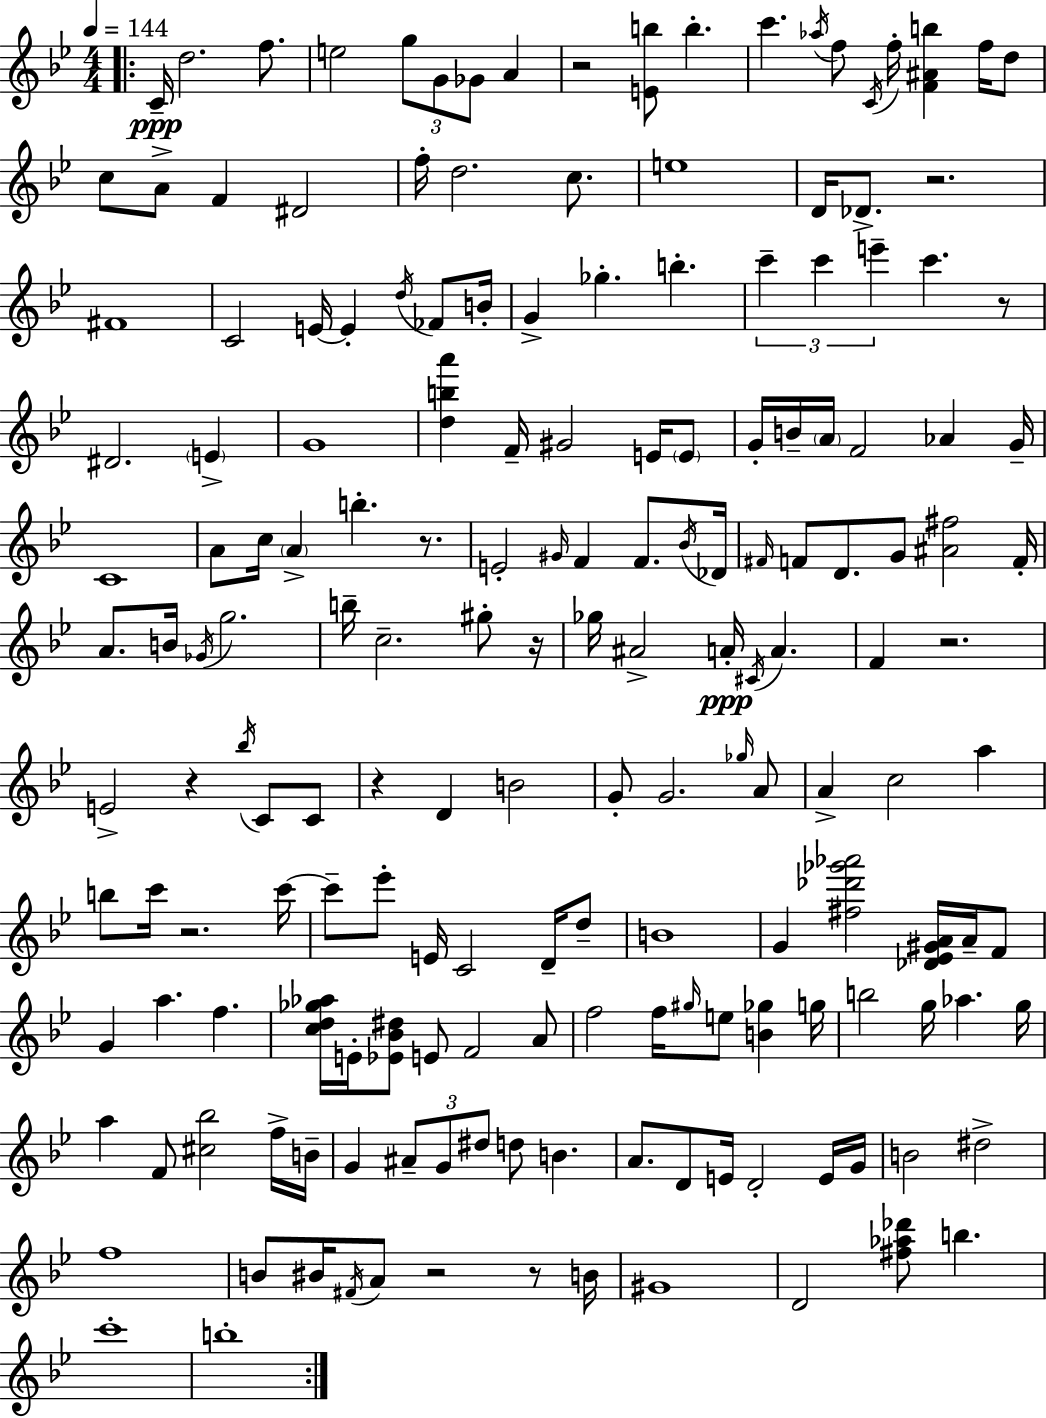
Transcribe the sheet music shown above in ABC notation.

X:1
T:
M:4/4
L:1/8
Q:1/4=144
K:Bb
|: !ppp!!tenuto!C/2 d6 f3/2 | =e4 (3g G _G A2 | z4 [=E=b] .=b3 | c'3 {/_a/2} f {/C/2} .f/2 [F^A=b]2 f/2 d |
c !accent!A F2 ^D4 | .f/2 d6 c3/2 | =e8 | D/2 !accent!_D3/2 z6 |
^F8 | C4 =E/2- .=E2 {/d/2} _F .=B/2 | !accent!G2 ._g3 .=b3 | (3!tenuto!c'2 c'2 !tenuto!=e'2 c'3 z |
^D6 !accent!=E2 | G8 | [d=ba']2 !tenuto!F/2 ^G4 =E/2 =E | .G/2 !tenuto!=B/2 A/2 F4 _A2 !tenuto!G/2 |
C8 | A c/2 !accent!A2 .=b3 z3/2 | .=E4 {^G/2} F2 F3/2 {/B/2} _D/2 | {^F/2} =F D3/2 G [^A^f]4 .=F/2 |
A3/2 =B/2 {/_G/2} =g6 | !tenuto!=b/2 !tenuto!c6 .^g z/2 | _g/2 !accent!^A4 !ppp!.=A/2 {/^C/2} =A3 | F2 z6 |
!accent!=E4 z2 {/b/2} C C | z2 D2 =B4 | .G G6 {_g/2} A | !accent!A2 c4 a2 |
=b c'/2 z6 c'/2- | !tenuto!c' .e' =E/2 C4 !tenuto!D/2 !tenuto!d | =B8 | G2 [^f_d'_g'_a']4 [_DE^G=A]/2 !tenuto!=A/2 =F |
G2 a3 f3 | [cd_g_a]/2 .=E/2 [_EB^d] =E F4 =A | f4 f/2 {^g/2} =e [=B_g]2 =g/2 | =b4 g/2 _a3 g/2 |
a2 F [^cb]4 !accent!f/2 !tenuto!=B/2 | G2 (3!tenuto!^A G ^d =d =B3 | A3/2 D =E/2 .D4 =E/2 G/2 | =B4 !accent!^d4 |
f8 | =B ^B/2 {/^F/2} A z4 z =B/2 | ^G8 | D4 [^f_a_d'] =b3 |
.c'8 | .=b8 :|